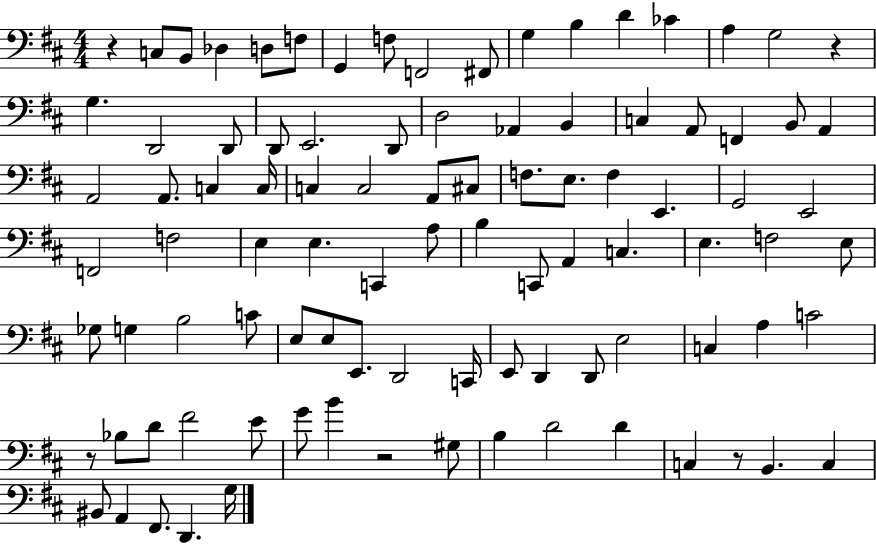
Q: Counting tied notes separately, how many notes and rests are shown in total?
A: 95